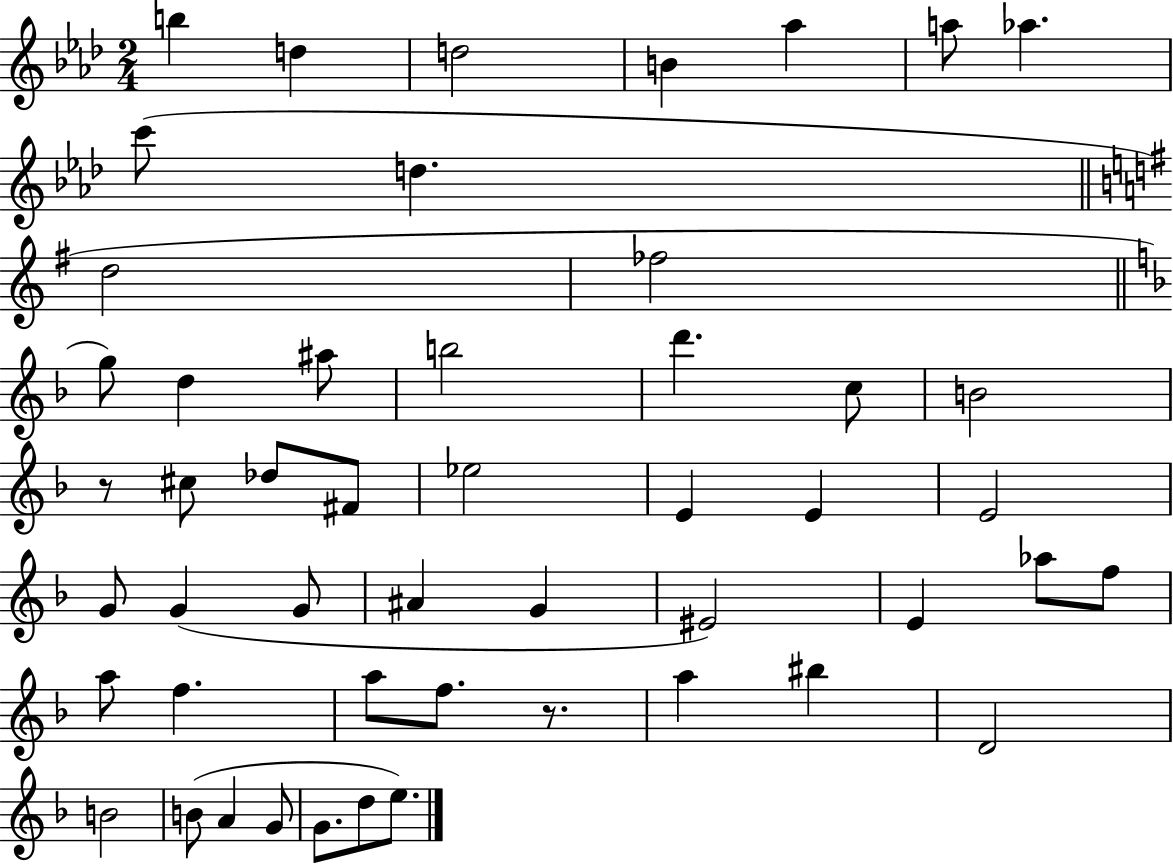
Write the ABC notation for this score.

X:1
T:
M:2/4
L:1/8
K:Ab
=b2 =d2 | =d4 | =B2 a2 | =a _a3 |
(c' =d3 ||
K:Em
d4 | _f4 ||
K:F
g) d2 ^a | =b4 | d'3 c | =B4 |
z ^c _d ^F | _e4 | E2 E2 | E4 |
G (G2 G | ^A2 G2 | ^E4) | E2 _a f |
a f3 | a f3/2 z3/2 | a2 ^b2 | D4 |
=B4 | (=B A2 G | G3/2 d e3/2) |]